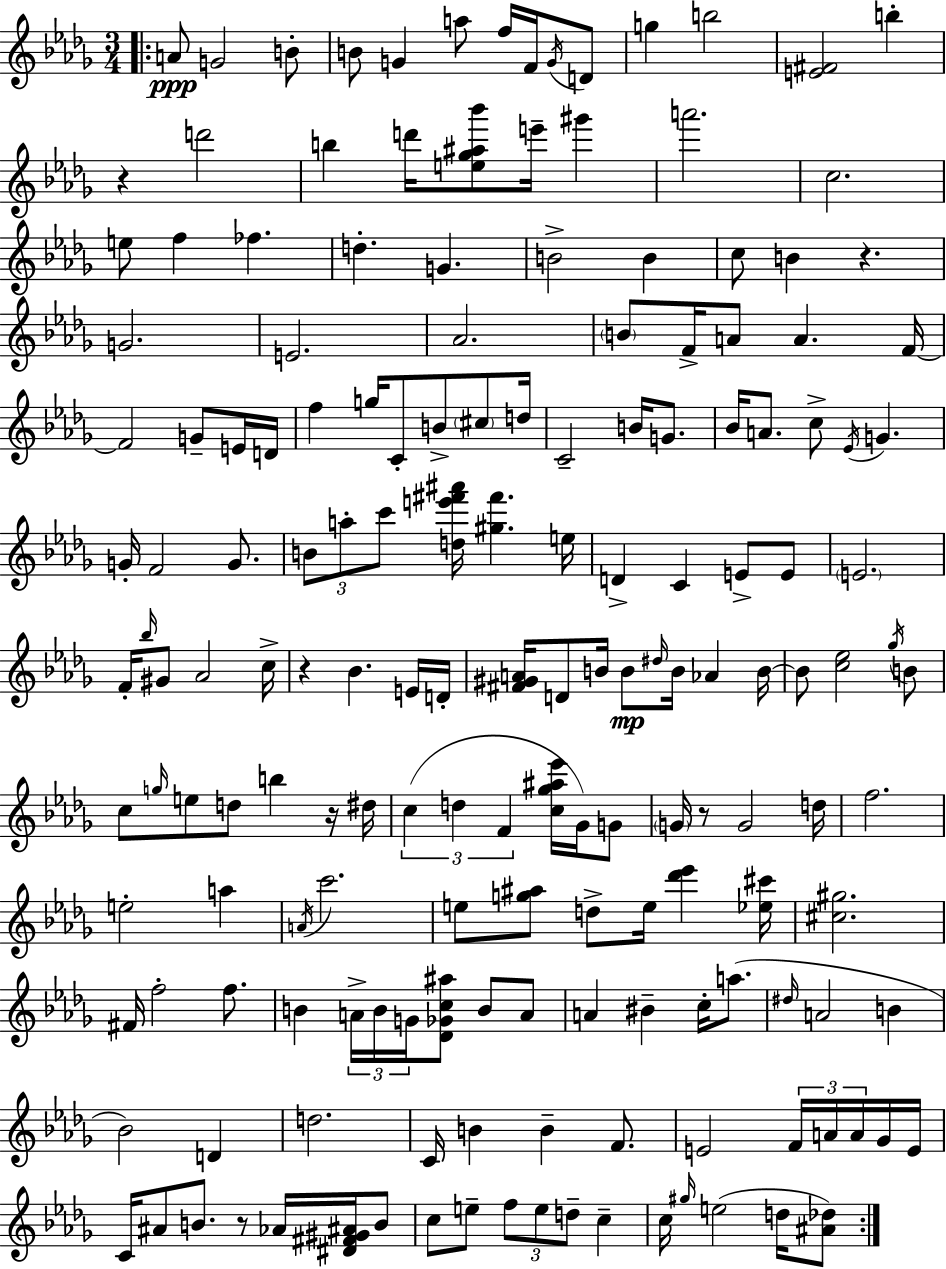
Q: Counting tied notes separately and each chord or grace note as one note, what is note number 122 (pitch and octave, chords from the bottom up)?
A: B4